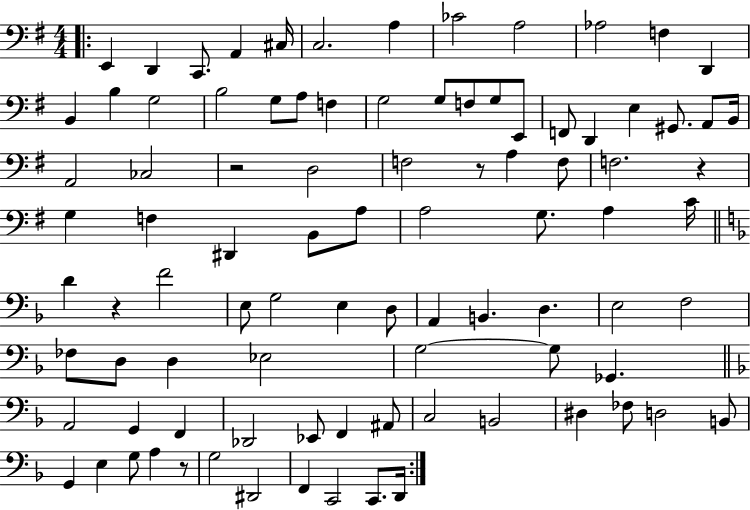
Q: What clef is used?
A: bass